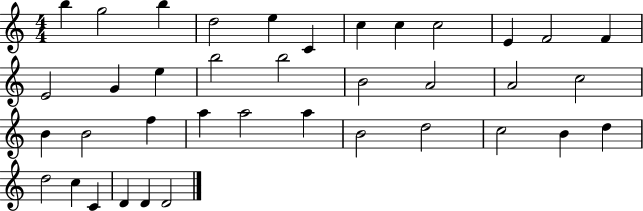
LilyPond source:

{
  \clef treble
  \numericTimeSignature
  \time 4/4
  \key c \major
  b''4 g''2 b''4 | d''2 e''4 c'4 | c''4 c''4 c''2 | e'4 f'2 f'4 | \break e'2 g'4 e''4 | b''2 b''2 | b'2 a'2 | a'2 c''2 | \break b'4 b'2 f''4 | a''4 a''2 a''4 | b'2 d''2 | c''2 b'4 d''4 | \break d''2 c''4 c'4 | d'4 d'4 d'2 | \bar "|."
}